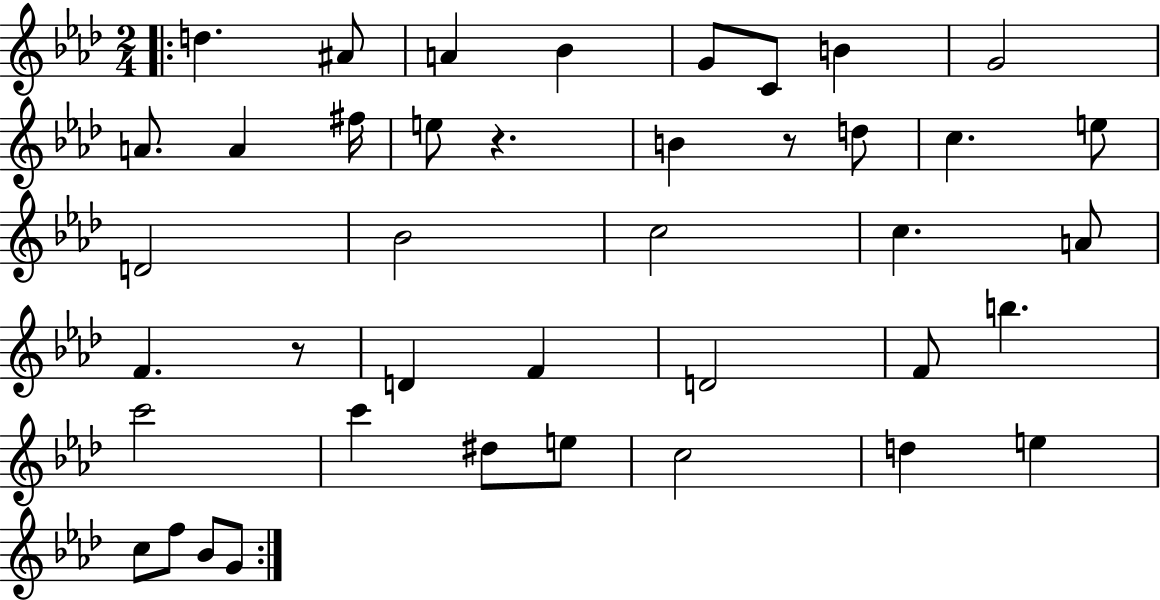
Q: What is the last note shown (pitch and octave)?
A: G4